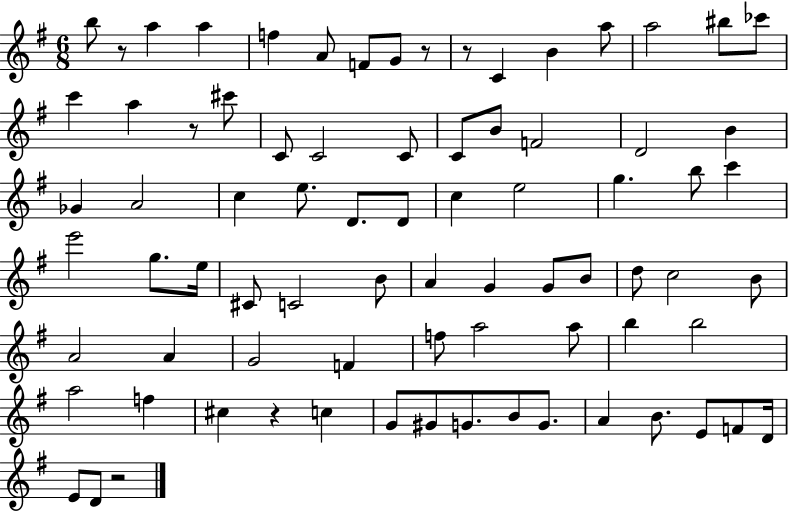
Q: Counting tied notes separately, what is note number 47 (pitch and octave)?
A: C5